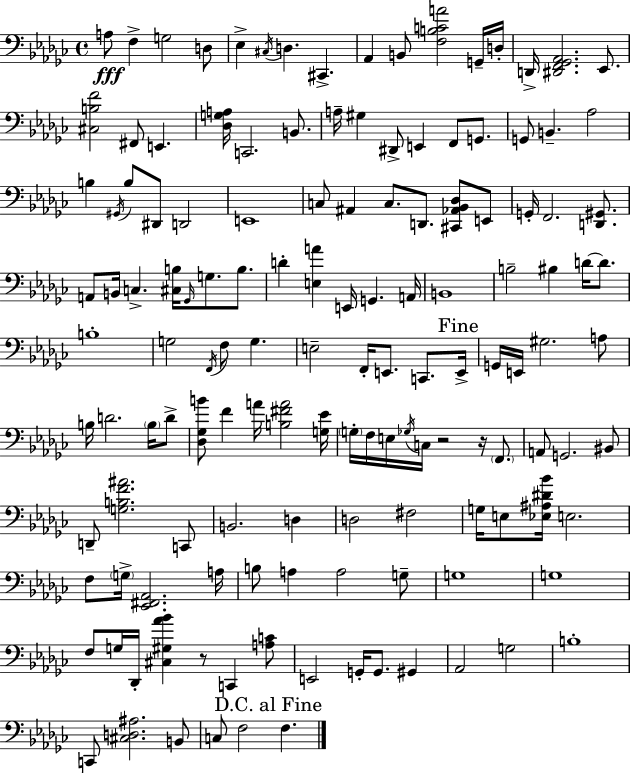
X:1
T:
M:C
L:1/8
K:Ebm clef=bass
!fff!=A, !accent!F,2 =G,4 =D, | !accent!E,2 {/^C,/2} =D,3 !accent!^C,,3 | A,,2 =B,, [F,=B,=C=A]4 !tenuto!=G,,/2 .=D,/2 | !accent!=D,,/2 [^D,,F,,G,,A,,]6 E,,3/2 |
[^C,=B,F]4 ^F,, =E,,3 | [D,=G,=A,]/2 =C,,6 =B,,3/2 | !tenuto!=A,/2 ^G,2 !accent!^D,, =E,,2 F,, =G,,3/2 | =G,, !tenuto!=B,,3 A,4 |
=B,2 {/^G,,/2} =B, ^D,, =D,,4 | =E,,8 | =C, ^A,,2 =C,3/2 =D,,3/2 [^C,,_A,,B,,_D,] =E,, | .=G,,/2 F,,6 [=D,,^G,,]3/2 |
=A,, =B,,/2 !accent!=C,3 [^C,=B,]/2 {G,,/2} =G,3/2 =B,3/2 | .=D2 [=E,=A]2 =E,,/2 =G,,3 =A,,/2 | =B,,8 | !tenuto!=B,4 ^B,2 =D/2- =D3/2 |
.=B,8 | =G,4 {/F,,/2} F, =G,3 | !tenuto!=E,4 .F,,/2 =E,,3/2 =C,,3/2 !accent!=E,,/2 "^Fine"| =G,,/2 =E,,/2 ^G,6 =A, |
=B,/2 =D6 =B,/2 !accent!=D | [D,G,=B] F2 =A/2 [=B,^F=A]4 [=G,E]/2 | .=G,/2 F,/2 =E,/2 {/_G,/2} =C,/2 z4 z/2 F,,3/2 | =A,, =G,,6 ^B,, |
!tenuto!=D,, [=G,=B,F^A]6 =C,, | =B,,6 =D,2 | =D,4 ^F,4 | =G,/2 =E, [_E,^A,^DB]/2 =E,6 |
F, !accent!=G,/2 [E,,^F,,A,,]6 =A,/2 | =B, =A,2 =A,4 !tenuto!=G, | =G,8 | =G,8 |
F, =G,/2 .D,,/2 [^C,^G,AB]2 z =C,,2 [=A,=C] | =E,,4 .=G,,/2 =G,,3/2 ^G,,2 | A,,4 =G,4 | .=B,8 |
=C,, [^C,=D,^A,]6 =B,, | =C, F,4 F,3 "^D.C. al Fine"|]